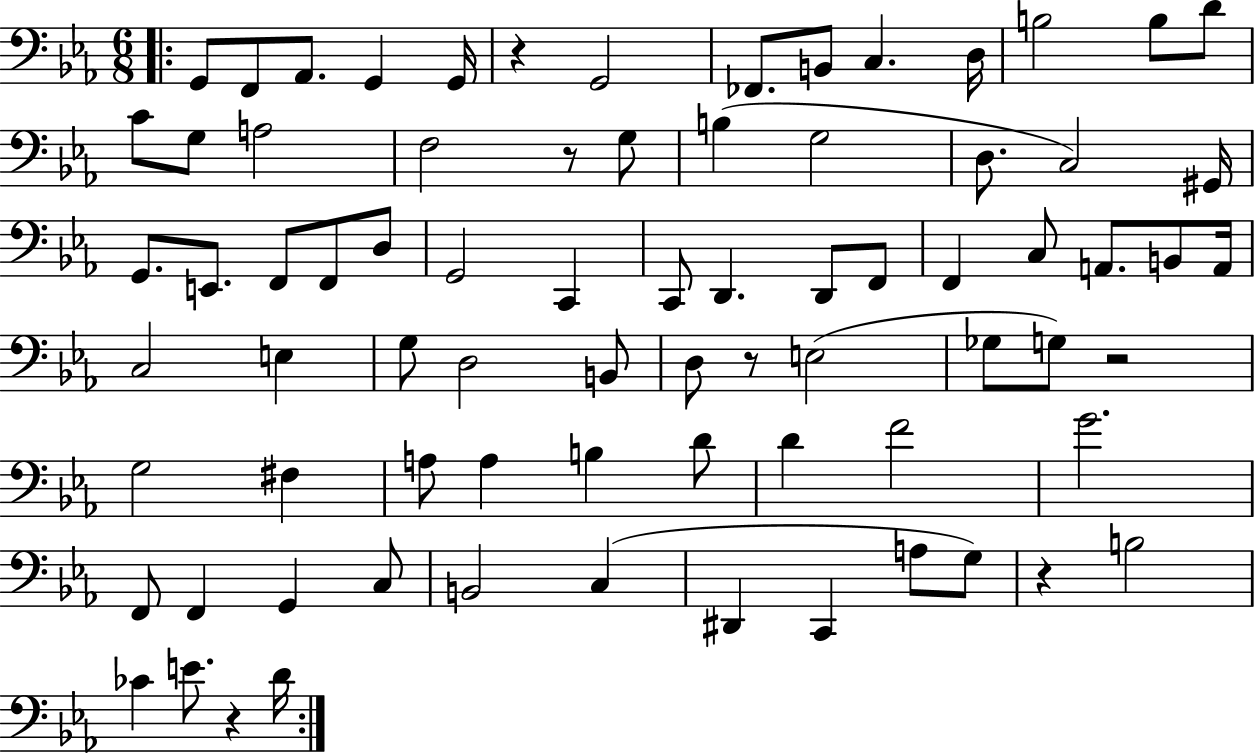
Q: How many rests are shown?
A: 6